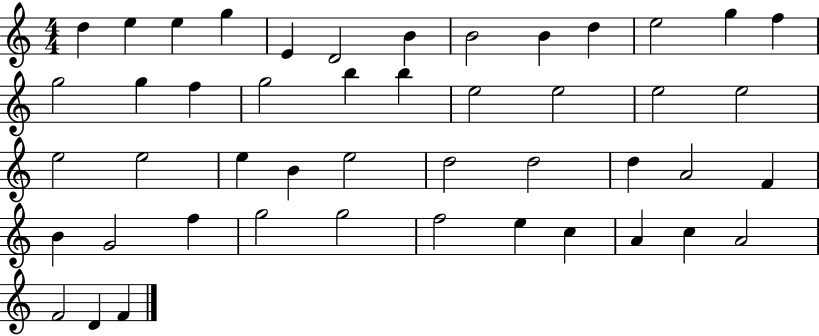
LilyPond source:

{
  \clef treble
  \numericTimeSignature
  \time 4/4
  \key c \major
  d''4 e''4 e''4 g''4 | e'4 d'2 b'4 | b'2 b'4 d''4 | e''2 g''4 f''4 | \break g''2 g''4 f''4 | g''2 b''4 b''4 | e''2 e''2 | e''2 e''2 | \break e''2 e''2 | e''4 b'4 e''2 | d''2 d''2 | d''4 a'2 f'4 | \break b'4 g'2 f''4 | g''2 g''2 | f''2 e''4 c''4 | a'4 c''4 a'2 | \break f'2 d'4 f'4 | \bar "|."
}